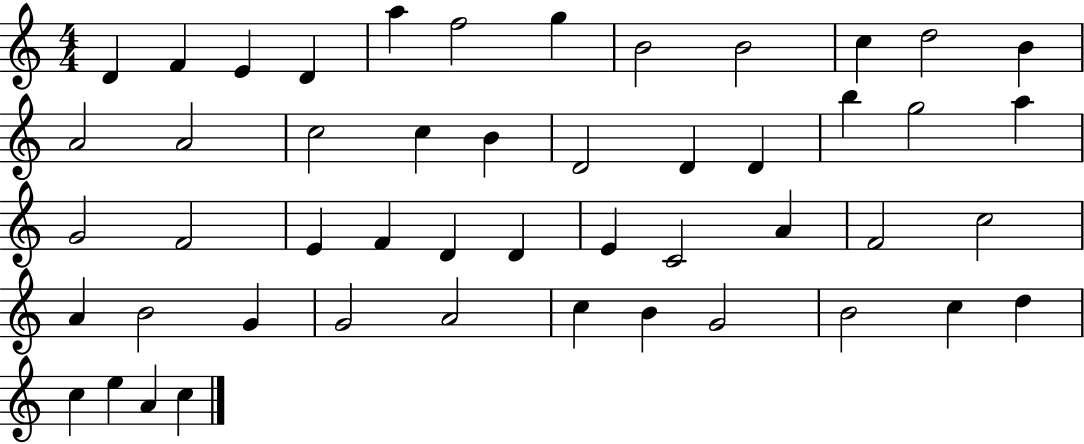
X:1
T:
M:4/4
L:1/8
K:C
D2 F2 E2 D2 | a2 f4 g2 | B4 B4 | c2 d4 B2 |
A4 A4 | c4 c2 B2 | D4 D2 D2 | b2 g4 a2 |
G4 F4 | E2 F2 D2 D2 | E2 C4 A2 | F4 c4 |
A2 B4 G2 | G4 A4 | c2 B2 G4 | B4 c2 d2 |
c2 e2 A2 c2 |]